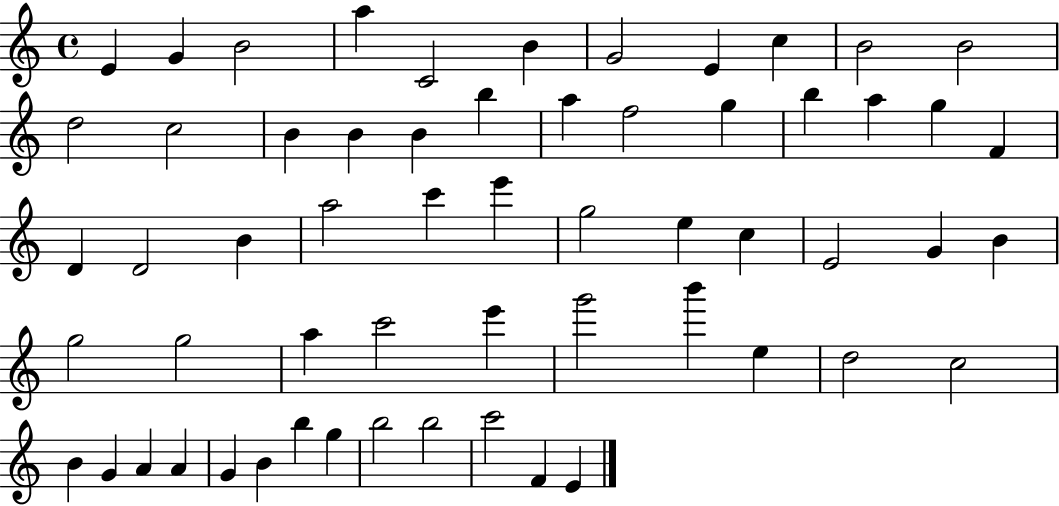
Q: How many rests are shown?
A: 0